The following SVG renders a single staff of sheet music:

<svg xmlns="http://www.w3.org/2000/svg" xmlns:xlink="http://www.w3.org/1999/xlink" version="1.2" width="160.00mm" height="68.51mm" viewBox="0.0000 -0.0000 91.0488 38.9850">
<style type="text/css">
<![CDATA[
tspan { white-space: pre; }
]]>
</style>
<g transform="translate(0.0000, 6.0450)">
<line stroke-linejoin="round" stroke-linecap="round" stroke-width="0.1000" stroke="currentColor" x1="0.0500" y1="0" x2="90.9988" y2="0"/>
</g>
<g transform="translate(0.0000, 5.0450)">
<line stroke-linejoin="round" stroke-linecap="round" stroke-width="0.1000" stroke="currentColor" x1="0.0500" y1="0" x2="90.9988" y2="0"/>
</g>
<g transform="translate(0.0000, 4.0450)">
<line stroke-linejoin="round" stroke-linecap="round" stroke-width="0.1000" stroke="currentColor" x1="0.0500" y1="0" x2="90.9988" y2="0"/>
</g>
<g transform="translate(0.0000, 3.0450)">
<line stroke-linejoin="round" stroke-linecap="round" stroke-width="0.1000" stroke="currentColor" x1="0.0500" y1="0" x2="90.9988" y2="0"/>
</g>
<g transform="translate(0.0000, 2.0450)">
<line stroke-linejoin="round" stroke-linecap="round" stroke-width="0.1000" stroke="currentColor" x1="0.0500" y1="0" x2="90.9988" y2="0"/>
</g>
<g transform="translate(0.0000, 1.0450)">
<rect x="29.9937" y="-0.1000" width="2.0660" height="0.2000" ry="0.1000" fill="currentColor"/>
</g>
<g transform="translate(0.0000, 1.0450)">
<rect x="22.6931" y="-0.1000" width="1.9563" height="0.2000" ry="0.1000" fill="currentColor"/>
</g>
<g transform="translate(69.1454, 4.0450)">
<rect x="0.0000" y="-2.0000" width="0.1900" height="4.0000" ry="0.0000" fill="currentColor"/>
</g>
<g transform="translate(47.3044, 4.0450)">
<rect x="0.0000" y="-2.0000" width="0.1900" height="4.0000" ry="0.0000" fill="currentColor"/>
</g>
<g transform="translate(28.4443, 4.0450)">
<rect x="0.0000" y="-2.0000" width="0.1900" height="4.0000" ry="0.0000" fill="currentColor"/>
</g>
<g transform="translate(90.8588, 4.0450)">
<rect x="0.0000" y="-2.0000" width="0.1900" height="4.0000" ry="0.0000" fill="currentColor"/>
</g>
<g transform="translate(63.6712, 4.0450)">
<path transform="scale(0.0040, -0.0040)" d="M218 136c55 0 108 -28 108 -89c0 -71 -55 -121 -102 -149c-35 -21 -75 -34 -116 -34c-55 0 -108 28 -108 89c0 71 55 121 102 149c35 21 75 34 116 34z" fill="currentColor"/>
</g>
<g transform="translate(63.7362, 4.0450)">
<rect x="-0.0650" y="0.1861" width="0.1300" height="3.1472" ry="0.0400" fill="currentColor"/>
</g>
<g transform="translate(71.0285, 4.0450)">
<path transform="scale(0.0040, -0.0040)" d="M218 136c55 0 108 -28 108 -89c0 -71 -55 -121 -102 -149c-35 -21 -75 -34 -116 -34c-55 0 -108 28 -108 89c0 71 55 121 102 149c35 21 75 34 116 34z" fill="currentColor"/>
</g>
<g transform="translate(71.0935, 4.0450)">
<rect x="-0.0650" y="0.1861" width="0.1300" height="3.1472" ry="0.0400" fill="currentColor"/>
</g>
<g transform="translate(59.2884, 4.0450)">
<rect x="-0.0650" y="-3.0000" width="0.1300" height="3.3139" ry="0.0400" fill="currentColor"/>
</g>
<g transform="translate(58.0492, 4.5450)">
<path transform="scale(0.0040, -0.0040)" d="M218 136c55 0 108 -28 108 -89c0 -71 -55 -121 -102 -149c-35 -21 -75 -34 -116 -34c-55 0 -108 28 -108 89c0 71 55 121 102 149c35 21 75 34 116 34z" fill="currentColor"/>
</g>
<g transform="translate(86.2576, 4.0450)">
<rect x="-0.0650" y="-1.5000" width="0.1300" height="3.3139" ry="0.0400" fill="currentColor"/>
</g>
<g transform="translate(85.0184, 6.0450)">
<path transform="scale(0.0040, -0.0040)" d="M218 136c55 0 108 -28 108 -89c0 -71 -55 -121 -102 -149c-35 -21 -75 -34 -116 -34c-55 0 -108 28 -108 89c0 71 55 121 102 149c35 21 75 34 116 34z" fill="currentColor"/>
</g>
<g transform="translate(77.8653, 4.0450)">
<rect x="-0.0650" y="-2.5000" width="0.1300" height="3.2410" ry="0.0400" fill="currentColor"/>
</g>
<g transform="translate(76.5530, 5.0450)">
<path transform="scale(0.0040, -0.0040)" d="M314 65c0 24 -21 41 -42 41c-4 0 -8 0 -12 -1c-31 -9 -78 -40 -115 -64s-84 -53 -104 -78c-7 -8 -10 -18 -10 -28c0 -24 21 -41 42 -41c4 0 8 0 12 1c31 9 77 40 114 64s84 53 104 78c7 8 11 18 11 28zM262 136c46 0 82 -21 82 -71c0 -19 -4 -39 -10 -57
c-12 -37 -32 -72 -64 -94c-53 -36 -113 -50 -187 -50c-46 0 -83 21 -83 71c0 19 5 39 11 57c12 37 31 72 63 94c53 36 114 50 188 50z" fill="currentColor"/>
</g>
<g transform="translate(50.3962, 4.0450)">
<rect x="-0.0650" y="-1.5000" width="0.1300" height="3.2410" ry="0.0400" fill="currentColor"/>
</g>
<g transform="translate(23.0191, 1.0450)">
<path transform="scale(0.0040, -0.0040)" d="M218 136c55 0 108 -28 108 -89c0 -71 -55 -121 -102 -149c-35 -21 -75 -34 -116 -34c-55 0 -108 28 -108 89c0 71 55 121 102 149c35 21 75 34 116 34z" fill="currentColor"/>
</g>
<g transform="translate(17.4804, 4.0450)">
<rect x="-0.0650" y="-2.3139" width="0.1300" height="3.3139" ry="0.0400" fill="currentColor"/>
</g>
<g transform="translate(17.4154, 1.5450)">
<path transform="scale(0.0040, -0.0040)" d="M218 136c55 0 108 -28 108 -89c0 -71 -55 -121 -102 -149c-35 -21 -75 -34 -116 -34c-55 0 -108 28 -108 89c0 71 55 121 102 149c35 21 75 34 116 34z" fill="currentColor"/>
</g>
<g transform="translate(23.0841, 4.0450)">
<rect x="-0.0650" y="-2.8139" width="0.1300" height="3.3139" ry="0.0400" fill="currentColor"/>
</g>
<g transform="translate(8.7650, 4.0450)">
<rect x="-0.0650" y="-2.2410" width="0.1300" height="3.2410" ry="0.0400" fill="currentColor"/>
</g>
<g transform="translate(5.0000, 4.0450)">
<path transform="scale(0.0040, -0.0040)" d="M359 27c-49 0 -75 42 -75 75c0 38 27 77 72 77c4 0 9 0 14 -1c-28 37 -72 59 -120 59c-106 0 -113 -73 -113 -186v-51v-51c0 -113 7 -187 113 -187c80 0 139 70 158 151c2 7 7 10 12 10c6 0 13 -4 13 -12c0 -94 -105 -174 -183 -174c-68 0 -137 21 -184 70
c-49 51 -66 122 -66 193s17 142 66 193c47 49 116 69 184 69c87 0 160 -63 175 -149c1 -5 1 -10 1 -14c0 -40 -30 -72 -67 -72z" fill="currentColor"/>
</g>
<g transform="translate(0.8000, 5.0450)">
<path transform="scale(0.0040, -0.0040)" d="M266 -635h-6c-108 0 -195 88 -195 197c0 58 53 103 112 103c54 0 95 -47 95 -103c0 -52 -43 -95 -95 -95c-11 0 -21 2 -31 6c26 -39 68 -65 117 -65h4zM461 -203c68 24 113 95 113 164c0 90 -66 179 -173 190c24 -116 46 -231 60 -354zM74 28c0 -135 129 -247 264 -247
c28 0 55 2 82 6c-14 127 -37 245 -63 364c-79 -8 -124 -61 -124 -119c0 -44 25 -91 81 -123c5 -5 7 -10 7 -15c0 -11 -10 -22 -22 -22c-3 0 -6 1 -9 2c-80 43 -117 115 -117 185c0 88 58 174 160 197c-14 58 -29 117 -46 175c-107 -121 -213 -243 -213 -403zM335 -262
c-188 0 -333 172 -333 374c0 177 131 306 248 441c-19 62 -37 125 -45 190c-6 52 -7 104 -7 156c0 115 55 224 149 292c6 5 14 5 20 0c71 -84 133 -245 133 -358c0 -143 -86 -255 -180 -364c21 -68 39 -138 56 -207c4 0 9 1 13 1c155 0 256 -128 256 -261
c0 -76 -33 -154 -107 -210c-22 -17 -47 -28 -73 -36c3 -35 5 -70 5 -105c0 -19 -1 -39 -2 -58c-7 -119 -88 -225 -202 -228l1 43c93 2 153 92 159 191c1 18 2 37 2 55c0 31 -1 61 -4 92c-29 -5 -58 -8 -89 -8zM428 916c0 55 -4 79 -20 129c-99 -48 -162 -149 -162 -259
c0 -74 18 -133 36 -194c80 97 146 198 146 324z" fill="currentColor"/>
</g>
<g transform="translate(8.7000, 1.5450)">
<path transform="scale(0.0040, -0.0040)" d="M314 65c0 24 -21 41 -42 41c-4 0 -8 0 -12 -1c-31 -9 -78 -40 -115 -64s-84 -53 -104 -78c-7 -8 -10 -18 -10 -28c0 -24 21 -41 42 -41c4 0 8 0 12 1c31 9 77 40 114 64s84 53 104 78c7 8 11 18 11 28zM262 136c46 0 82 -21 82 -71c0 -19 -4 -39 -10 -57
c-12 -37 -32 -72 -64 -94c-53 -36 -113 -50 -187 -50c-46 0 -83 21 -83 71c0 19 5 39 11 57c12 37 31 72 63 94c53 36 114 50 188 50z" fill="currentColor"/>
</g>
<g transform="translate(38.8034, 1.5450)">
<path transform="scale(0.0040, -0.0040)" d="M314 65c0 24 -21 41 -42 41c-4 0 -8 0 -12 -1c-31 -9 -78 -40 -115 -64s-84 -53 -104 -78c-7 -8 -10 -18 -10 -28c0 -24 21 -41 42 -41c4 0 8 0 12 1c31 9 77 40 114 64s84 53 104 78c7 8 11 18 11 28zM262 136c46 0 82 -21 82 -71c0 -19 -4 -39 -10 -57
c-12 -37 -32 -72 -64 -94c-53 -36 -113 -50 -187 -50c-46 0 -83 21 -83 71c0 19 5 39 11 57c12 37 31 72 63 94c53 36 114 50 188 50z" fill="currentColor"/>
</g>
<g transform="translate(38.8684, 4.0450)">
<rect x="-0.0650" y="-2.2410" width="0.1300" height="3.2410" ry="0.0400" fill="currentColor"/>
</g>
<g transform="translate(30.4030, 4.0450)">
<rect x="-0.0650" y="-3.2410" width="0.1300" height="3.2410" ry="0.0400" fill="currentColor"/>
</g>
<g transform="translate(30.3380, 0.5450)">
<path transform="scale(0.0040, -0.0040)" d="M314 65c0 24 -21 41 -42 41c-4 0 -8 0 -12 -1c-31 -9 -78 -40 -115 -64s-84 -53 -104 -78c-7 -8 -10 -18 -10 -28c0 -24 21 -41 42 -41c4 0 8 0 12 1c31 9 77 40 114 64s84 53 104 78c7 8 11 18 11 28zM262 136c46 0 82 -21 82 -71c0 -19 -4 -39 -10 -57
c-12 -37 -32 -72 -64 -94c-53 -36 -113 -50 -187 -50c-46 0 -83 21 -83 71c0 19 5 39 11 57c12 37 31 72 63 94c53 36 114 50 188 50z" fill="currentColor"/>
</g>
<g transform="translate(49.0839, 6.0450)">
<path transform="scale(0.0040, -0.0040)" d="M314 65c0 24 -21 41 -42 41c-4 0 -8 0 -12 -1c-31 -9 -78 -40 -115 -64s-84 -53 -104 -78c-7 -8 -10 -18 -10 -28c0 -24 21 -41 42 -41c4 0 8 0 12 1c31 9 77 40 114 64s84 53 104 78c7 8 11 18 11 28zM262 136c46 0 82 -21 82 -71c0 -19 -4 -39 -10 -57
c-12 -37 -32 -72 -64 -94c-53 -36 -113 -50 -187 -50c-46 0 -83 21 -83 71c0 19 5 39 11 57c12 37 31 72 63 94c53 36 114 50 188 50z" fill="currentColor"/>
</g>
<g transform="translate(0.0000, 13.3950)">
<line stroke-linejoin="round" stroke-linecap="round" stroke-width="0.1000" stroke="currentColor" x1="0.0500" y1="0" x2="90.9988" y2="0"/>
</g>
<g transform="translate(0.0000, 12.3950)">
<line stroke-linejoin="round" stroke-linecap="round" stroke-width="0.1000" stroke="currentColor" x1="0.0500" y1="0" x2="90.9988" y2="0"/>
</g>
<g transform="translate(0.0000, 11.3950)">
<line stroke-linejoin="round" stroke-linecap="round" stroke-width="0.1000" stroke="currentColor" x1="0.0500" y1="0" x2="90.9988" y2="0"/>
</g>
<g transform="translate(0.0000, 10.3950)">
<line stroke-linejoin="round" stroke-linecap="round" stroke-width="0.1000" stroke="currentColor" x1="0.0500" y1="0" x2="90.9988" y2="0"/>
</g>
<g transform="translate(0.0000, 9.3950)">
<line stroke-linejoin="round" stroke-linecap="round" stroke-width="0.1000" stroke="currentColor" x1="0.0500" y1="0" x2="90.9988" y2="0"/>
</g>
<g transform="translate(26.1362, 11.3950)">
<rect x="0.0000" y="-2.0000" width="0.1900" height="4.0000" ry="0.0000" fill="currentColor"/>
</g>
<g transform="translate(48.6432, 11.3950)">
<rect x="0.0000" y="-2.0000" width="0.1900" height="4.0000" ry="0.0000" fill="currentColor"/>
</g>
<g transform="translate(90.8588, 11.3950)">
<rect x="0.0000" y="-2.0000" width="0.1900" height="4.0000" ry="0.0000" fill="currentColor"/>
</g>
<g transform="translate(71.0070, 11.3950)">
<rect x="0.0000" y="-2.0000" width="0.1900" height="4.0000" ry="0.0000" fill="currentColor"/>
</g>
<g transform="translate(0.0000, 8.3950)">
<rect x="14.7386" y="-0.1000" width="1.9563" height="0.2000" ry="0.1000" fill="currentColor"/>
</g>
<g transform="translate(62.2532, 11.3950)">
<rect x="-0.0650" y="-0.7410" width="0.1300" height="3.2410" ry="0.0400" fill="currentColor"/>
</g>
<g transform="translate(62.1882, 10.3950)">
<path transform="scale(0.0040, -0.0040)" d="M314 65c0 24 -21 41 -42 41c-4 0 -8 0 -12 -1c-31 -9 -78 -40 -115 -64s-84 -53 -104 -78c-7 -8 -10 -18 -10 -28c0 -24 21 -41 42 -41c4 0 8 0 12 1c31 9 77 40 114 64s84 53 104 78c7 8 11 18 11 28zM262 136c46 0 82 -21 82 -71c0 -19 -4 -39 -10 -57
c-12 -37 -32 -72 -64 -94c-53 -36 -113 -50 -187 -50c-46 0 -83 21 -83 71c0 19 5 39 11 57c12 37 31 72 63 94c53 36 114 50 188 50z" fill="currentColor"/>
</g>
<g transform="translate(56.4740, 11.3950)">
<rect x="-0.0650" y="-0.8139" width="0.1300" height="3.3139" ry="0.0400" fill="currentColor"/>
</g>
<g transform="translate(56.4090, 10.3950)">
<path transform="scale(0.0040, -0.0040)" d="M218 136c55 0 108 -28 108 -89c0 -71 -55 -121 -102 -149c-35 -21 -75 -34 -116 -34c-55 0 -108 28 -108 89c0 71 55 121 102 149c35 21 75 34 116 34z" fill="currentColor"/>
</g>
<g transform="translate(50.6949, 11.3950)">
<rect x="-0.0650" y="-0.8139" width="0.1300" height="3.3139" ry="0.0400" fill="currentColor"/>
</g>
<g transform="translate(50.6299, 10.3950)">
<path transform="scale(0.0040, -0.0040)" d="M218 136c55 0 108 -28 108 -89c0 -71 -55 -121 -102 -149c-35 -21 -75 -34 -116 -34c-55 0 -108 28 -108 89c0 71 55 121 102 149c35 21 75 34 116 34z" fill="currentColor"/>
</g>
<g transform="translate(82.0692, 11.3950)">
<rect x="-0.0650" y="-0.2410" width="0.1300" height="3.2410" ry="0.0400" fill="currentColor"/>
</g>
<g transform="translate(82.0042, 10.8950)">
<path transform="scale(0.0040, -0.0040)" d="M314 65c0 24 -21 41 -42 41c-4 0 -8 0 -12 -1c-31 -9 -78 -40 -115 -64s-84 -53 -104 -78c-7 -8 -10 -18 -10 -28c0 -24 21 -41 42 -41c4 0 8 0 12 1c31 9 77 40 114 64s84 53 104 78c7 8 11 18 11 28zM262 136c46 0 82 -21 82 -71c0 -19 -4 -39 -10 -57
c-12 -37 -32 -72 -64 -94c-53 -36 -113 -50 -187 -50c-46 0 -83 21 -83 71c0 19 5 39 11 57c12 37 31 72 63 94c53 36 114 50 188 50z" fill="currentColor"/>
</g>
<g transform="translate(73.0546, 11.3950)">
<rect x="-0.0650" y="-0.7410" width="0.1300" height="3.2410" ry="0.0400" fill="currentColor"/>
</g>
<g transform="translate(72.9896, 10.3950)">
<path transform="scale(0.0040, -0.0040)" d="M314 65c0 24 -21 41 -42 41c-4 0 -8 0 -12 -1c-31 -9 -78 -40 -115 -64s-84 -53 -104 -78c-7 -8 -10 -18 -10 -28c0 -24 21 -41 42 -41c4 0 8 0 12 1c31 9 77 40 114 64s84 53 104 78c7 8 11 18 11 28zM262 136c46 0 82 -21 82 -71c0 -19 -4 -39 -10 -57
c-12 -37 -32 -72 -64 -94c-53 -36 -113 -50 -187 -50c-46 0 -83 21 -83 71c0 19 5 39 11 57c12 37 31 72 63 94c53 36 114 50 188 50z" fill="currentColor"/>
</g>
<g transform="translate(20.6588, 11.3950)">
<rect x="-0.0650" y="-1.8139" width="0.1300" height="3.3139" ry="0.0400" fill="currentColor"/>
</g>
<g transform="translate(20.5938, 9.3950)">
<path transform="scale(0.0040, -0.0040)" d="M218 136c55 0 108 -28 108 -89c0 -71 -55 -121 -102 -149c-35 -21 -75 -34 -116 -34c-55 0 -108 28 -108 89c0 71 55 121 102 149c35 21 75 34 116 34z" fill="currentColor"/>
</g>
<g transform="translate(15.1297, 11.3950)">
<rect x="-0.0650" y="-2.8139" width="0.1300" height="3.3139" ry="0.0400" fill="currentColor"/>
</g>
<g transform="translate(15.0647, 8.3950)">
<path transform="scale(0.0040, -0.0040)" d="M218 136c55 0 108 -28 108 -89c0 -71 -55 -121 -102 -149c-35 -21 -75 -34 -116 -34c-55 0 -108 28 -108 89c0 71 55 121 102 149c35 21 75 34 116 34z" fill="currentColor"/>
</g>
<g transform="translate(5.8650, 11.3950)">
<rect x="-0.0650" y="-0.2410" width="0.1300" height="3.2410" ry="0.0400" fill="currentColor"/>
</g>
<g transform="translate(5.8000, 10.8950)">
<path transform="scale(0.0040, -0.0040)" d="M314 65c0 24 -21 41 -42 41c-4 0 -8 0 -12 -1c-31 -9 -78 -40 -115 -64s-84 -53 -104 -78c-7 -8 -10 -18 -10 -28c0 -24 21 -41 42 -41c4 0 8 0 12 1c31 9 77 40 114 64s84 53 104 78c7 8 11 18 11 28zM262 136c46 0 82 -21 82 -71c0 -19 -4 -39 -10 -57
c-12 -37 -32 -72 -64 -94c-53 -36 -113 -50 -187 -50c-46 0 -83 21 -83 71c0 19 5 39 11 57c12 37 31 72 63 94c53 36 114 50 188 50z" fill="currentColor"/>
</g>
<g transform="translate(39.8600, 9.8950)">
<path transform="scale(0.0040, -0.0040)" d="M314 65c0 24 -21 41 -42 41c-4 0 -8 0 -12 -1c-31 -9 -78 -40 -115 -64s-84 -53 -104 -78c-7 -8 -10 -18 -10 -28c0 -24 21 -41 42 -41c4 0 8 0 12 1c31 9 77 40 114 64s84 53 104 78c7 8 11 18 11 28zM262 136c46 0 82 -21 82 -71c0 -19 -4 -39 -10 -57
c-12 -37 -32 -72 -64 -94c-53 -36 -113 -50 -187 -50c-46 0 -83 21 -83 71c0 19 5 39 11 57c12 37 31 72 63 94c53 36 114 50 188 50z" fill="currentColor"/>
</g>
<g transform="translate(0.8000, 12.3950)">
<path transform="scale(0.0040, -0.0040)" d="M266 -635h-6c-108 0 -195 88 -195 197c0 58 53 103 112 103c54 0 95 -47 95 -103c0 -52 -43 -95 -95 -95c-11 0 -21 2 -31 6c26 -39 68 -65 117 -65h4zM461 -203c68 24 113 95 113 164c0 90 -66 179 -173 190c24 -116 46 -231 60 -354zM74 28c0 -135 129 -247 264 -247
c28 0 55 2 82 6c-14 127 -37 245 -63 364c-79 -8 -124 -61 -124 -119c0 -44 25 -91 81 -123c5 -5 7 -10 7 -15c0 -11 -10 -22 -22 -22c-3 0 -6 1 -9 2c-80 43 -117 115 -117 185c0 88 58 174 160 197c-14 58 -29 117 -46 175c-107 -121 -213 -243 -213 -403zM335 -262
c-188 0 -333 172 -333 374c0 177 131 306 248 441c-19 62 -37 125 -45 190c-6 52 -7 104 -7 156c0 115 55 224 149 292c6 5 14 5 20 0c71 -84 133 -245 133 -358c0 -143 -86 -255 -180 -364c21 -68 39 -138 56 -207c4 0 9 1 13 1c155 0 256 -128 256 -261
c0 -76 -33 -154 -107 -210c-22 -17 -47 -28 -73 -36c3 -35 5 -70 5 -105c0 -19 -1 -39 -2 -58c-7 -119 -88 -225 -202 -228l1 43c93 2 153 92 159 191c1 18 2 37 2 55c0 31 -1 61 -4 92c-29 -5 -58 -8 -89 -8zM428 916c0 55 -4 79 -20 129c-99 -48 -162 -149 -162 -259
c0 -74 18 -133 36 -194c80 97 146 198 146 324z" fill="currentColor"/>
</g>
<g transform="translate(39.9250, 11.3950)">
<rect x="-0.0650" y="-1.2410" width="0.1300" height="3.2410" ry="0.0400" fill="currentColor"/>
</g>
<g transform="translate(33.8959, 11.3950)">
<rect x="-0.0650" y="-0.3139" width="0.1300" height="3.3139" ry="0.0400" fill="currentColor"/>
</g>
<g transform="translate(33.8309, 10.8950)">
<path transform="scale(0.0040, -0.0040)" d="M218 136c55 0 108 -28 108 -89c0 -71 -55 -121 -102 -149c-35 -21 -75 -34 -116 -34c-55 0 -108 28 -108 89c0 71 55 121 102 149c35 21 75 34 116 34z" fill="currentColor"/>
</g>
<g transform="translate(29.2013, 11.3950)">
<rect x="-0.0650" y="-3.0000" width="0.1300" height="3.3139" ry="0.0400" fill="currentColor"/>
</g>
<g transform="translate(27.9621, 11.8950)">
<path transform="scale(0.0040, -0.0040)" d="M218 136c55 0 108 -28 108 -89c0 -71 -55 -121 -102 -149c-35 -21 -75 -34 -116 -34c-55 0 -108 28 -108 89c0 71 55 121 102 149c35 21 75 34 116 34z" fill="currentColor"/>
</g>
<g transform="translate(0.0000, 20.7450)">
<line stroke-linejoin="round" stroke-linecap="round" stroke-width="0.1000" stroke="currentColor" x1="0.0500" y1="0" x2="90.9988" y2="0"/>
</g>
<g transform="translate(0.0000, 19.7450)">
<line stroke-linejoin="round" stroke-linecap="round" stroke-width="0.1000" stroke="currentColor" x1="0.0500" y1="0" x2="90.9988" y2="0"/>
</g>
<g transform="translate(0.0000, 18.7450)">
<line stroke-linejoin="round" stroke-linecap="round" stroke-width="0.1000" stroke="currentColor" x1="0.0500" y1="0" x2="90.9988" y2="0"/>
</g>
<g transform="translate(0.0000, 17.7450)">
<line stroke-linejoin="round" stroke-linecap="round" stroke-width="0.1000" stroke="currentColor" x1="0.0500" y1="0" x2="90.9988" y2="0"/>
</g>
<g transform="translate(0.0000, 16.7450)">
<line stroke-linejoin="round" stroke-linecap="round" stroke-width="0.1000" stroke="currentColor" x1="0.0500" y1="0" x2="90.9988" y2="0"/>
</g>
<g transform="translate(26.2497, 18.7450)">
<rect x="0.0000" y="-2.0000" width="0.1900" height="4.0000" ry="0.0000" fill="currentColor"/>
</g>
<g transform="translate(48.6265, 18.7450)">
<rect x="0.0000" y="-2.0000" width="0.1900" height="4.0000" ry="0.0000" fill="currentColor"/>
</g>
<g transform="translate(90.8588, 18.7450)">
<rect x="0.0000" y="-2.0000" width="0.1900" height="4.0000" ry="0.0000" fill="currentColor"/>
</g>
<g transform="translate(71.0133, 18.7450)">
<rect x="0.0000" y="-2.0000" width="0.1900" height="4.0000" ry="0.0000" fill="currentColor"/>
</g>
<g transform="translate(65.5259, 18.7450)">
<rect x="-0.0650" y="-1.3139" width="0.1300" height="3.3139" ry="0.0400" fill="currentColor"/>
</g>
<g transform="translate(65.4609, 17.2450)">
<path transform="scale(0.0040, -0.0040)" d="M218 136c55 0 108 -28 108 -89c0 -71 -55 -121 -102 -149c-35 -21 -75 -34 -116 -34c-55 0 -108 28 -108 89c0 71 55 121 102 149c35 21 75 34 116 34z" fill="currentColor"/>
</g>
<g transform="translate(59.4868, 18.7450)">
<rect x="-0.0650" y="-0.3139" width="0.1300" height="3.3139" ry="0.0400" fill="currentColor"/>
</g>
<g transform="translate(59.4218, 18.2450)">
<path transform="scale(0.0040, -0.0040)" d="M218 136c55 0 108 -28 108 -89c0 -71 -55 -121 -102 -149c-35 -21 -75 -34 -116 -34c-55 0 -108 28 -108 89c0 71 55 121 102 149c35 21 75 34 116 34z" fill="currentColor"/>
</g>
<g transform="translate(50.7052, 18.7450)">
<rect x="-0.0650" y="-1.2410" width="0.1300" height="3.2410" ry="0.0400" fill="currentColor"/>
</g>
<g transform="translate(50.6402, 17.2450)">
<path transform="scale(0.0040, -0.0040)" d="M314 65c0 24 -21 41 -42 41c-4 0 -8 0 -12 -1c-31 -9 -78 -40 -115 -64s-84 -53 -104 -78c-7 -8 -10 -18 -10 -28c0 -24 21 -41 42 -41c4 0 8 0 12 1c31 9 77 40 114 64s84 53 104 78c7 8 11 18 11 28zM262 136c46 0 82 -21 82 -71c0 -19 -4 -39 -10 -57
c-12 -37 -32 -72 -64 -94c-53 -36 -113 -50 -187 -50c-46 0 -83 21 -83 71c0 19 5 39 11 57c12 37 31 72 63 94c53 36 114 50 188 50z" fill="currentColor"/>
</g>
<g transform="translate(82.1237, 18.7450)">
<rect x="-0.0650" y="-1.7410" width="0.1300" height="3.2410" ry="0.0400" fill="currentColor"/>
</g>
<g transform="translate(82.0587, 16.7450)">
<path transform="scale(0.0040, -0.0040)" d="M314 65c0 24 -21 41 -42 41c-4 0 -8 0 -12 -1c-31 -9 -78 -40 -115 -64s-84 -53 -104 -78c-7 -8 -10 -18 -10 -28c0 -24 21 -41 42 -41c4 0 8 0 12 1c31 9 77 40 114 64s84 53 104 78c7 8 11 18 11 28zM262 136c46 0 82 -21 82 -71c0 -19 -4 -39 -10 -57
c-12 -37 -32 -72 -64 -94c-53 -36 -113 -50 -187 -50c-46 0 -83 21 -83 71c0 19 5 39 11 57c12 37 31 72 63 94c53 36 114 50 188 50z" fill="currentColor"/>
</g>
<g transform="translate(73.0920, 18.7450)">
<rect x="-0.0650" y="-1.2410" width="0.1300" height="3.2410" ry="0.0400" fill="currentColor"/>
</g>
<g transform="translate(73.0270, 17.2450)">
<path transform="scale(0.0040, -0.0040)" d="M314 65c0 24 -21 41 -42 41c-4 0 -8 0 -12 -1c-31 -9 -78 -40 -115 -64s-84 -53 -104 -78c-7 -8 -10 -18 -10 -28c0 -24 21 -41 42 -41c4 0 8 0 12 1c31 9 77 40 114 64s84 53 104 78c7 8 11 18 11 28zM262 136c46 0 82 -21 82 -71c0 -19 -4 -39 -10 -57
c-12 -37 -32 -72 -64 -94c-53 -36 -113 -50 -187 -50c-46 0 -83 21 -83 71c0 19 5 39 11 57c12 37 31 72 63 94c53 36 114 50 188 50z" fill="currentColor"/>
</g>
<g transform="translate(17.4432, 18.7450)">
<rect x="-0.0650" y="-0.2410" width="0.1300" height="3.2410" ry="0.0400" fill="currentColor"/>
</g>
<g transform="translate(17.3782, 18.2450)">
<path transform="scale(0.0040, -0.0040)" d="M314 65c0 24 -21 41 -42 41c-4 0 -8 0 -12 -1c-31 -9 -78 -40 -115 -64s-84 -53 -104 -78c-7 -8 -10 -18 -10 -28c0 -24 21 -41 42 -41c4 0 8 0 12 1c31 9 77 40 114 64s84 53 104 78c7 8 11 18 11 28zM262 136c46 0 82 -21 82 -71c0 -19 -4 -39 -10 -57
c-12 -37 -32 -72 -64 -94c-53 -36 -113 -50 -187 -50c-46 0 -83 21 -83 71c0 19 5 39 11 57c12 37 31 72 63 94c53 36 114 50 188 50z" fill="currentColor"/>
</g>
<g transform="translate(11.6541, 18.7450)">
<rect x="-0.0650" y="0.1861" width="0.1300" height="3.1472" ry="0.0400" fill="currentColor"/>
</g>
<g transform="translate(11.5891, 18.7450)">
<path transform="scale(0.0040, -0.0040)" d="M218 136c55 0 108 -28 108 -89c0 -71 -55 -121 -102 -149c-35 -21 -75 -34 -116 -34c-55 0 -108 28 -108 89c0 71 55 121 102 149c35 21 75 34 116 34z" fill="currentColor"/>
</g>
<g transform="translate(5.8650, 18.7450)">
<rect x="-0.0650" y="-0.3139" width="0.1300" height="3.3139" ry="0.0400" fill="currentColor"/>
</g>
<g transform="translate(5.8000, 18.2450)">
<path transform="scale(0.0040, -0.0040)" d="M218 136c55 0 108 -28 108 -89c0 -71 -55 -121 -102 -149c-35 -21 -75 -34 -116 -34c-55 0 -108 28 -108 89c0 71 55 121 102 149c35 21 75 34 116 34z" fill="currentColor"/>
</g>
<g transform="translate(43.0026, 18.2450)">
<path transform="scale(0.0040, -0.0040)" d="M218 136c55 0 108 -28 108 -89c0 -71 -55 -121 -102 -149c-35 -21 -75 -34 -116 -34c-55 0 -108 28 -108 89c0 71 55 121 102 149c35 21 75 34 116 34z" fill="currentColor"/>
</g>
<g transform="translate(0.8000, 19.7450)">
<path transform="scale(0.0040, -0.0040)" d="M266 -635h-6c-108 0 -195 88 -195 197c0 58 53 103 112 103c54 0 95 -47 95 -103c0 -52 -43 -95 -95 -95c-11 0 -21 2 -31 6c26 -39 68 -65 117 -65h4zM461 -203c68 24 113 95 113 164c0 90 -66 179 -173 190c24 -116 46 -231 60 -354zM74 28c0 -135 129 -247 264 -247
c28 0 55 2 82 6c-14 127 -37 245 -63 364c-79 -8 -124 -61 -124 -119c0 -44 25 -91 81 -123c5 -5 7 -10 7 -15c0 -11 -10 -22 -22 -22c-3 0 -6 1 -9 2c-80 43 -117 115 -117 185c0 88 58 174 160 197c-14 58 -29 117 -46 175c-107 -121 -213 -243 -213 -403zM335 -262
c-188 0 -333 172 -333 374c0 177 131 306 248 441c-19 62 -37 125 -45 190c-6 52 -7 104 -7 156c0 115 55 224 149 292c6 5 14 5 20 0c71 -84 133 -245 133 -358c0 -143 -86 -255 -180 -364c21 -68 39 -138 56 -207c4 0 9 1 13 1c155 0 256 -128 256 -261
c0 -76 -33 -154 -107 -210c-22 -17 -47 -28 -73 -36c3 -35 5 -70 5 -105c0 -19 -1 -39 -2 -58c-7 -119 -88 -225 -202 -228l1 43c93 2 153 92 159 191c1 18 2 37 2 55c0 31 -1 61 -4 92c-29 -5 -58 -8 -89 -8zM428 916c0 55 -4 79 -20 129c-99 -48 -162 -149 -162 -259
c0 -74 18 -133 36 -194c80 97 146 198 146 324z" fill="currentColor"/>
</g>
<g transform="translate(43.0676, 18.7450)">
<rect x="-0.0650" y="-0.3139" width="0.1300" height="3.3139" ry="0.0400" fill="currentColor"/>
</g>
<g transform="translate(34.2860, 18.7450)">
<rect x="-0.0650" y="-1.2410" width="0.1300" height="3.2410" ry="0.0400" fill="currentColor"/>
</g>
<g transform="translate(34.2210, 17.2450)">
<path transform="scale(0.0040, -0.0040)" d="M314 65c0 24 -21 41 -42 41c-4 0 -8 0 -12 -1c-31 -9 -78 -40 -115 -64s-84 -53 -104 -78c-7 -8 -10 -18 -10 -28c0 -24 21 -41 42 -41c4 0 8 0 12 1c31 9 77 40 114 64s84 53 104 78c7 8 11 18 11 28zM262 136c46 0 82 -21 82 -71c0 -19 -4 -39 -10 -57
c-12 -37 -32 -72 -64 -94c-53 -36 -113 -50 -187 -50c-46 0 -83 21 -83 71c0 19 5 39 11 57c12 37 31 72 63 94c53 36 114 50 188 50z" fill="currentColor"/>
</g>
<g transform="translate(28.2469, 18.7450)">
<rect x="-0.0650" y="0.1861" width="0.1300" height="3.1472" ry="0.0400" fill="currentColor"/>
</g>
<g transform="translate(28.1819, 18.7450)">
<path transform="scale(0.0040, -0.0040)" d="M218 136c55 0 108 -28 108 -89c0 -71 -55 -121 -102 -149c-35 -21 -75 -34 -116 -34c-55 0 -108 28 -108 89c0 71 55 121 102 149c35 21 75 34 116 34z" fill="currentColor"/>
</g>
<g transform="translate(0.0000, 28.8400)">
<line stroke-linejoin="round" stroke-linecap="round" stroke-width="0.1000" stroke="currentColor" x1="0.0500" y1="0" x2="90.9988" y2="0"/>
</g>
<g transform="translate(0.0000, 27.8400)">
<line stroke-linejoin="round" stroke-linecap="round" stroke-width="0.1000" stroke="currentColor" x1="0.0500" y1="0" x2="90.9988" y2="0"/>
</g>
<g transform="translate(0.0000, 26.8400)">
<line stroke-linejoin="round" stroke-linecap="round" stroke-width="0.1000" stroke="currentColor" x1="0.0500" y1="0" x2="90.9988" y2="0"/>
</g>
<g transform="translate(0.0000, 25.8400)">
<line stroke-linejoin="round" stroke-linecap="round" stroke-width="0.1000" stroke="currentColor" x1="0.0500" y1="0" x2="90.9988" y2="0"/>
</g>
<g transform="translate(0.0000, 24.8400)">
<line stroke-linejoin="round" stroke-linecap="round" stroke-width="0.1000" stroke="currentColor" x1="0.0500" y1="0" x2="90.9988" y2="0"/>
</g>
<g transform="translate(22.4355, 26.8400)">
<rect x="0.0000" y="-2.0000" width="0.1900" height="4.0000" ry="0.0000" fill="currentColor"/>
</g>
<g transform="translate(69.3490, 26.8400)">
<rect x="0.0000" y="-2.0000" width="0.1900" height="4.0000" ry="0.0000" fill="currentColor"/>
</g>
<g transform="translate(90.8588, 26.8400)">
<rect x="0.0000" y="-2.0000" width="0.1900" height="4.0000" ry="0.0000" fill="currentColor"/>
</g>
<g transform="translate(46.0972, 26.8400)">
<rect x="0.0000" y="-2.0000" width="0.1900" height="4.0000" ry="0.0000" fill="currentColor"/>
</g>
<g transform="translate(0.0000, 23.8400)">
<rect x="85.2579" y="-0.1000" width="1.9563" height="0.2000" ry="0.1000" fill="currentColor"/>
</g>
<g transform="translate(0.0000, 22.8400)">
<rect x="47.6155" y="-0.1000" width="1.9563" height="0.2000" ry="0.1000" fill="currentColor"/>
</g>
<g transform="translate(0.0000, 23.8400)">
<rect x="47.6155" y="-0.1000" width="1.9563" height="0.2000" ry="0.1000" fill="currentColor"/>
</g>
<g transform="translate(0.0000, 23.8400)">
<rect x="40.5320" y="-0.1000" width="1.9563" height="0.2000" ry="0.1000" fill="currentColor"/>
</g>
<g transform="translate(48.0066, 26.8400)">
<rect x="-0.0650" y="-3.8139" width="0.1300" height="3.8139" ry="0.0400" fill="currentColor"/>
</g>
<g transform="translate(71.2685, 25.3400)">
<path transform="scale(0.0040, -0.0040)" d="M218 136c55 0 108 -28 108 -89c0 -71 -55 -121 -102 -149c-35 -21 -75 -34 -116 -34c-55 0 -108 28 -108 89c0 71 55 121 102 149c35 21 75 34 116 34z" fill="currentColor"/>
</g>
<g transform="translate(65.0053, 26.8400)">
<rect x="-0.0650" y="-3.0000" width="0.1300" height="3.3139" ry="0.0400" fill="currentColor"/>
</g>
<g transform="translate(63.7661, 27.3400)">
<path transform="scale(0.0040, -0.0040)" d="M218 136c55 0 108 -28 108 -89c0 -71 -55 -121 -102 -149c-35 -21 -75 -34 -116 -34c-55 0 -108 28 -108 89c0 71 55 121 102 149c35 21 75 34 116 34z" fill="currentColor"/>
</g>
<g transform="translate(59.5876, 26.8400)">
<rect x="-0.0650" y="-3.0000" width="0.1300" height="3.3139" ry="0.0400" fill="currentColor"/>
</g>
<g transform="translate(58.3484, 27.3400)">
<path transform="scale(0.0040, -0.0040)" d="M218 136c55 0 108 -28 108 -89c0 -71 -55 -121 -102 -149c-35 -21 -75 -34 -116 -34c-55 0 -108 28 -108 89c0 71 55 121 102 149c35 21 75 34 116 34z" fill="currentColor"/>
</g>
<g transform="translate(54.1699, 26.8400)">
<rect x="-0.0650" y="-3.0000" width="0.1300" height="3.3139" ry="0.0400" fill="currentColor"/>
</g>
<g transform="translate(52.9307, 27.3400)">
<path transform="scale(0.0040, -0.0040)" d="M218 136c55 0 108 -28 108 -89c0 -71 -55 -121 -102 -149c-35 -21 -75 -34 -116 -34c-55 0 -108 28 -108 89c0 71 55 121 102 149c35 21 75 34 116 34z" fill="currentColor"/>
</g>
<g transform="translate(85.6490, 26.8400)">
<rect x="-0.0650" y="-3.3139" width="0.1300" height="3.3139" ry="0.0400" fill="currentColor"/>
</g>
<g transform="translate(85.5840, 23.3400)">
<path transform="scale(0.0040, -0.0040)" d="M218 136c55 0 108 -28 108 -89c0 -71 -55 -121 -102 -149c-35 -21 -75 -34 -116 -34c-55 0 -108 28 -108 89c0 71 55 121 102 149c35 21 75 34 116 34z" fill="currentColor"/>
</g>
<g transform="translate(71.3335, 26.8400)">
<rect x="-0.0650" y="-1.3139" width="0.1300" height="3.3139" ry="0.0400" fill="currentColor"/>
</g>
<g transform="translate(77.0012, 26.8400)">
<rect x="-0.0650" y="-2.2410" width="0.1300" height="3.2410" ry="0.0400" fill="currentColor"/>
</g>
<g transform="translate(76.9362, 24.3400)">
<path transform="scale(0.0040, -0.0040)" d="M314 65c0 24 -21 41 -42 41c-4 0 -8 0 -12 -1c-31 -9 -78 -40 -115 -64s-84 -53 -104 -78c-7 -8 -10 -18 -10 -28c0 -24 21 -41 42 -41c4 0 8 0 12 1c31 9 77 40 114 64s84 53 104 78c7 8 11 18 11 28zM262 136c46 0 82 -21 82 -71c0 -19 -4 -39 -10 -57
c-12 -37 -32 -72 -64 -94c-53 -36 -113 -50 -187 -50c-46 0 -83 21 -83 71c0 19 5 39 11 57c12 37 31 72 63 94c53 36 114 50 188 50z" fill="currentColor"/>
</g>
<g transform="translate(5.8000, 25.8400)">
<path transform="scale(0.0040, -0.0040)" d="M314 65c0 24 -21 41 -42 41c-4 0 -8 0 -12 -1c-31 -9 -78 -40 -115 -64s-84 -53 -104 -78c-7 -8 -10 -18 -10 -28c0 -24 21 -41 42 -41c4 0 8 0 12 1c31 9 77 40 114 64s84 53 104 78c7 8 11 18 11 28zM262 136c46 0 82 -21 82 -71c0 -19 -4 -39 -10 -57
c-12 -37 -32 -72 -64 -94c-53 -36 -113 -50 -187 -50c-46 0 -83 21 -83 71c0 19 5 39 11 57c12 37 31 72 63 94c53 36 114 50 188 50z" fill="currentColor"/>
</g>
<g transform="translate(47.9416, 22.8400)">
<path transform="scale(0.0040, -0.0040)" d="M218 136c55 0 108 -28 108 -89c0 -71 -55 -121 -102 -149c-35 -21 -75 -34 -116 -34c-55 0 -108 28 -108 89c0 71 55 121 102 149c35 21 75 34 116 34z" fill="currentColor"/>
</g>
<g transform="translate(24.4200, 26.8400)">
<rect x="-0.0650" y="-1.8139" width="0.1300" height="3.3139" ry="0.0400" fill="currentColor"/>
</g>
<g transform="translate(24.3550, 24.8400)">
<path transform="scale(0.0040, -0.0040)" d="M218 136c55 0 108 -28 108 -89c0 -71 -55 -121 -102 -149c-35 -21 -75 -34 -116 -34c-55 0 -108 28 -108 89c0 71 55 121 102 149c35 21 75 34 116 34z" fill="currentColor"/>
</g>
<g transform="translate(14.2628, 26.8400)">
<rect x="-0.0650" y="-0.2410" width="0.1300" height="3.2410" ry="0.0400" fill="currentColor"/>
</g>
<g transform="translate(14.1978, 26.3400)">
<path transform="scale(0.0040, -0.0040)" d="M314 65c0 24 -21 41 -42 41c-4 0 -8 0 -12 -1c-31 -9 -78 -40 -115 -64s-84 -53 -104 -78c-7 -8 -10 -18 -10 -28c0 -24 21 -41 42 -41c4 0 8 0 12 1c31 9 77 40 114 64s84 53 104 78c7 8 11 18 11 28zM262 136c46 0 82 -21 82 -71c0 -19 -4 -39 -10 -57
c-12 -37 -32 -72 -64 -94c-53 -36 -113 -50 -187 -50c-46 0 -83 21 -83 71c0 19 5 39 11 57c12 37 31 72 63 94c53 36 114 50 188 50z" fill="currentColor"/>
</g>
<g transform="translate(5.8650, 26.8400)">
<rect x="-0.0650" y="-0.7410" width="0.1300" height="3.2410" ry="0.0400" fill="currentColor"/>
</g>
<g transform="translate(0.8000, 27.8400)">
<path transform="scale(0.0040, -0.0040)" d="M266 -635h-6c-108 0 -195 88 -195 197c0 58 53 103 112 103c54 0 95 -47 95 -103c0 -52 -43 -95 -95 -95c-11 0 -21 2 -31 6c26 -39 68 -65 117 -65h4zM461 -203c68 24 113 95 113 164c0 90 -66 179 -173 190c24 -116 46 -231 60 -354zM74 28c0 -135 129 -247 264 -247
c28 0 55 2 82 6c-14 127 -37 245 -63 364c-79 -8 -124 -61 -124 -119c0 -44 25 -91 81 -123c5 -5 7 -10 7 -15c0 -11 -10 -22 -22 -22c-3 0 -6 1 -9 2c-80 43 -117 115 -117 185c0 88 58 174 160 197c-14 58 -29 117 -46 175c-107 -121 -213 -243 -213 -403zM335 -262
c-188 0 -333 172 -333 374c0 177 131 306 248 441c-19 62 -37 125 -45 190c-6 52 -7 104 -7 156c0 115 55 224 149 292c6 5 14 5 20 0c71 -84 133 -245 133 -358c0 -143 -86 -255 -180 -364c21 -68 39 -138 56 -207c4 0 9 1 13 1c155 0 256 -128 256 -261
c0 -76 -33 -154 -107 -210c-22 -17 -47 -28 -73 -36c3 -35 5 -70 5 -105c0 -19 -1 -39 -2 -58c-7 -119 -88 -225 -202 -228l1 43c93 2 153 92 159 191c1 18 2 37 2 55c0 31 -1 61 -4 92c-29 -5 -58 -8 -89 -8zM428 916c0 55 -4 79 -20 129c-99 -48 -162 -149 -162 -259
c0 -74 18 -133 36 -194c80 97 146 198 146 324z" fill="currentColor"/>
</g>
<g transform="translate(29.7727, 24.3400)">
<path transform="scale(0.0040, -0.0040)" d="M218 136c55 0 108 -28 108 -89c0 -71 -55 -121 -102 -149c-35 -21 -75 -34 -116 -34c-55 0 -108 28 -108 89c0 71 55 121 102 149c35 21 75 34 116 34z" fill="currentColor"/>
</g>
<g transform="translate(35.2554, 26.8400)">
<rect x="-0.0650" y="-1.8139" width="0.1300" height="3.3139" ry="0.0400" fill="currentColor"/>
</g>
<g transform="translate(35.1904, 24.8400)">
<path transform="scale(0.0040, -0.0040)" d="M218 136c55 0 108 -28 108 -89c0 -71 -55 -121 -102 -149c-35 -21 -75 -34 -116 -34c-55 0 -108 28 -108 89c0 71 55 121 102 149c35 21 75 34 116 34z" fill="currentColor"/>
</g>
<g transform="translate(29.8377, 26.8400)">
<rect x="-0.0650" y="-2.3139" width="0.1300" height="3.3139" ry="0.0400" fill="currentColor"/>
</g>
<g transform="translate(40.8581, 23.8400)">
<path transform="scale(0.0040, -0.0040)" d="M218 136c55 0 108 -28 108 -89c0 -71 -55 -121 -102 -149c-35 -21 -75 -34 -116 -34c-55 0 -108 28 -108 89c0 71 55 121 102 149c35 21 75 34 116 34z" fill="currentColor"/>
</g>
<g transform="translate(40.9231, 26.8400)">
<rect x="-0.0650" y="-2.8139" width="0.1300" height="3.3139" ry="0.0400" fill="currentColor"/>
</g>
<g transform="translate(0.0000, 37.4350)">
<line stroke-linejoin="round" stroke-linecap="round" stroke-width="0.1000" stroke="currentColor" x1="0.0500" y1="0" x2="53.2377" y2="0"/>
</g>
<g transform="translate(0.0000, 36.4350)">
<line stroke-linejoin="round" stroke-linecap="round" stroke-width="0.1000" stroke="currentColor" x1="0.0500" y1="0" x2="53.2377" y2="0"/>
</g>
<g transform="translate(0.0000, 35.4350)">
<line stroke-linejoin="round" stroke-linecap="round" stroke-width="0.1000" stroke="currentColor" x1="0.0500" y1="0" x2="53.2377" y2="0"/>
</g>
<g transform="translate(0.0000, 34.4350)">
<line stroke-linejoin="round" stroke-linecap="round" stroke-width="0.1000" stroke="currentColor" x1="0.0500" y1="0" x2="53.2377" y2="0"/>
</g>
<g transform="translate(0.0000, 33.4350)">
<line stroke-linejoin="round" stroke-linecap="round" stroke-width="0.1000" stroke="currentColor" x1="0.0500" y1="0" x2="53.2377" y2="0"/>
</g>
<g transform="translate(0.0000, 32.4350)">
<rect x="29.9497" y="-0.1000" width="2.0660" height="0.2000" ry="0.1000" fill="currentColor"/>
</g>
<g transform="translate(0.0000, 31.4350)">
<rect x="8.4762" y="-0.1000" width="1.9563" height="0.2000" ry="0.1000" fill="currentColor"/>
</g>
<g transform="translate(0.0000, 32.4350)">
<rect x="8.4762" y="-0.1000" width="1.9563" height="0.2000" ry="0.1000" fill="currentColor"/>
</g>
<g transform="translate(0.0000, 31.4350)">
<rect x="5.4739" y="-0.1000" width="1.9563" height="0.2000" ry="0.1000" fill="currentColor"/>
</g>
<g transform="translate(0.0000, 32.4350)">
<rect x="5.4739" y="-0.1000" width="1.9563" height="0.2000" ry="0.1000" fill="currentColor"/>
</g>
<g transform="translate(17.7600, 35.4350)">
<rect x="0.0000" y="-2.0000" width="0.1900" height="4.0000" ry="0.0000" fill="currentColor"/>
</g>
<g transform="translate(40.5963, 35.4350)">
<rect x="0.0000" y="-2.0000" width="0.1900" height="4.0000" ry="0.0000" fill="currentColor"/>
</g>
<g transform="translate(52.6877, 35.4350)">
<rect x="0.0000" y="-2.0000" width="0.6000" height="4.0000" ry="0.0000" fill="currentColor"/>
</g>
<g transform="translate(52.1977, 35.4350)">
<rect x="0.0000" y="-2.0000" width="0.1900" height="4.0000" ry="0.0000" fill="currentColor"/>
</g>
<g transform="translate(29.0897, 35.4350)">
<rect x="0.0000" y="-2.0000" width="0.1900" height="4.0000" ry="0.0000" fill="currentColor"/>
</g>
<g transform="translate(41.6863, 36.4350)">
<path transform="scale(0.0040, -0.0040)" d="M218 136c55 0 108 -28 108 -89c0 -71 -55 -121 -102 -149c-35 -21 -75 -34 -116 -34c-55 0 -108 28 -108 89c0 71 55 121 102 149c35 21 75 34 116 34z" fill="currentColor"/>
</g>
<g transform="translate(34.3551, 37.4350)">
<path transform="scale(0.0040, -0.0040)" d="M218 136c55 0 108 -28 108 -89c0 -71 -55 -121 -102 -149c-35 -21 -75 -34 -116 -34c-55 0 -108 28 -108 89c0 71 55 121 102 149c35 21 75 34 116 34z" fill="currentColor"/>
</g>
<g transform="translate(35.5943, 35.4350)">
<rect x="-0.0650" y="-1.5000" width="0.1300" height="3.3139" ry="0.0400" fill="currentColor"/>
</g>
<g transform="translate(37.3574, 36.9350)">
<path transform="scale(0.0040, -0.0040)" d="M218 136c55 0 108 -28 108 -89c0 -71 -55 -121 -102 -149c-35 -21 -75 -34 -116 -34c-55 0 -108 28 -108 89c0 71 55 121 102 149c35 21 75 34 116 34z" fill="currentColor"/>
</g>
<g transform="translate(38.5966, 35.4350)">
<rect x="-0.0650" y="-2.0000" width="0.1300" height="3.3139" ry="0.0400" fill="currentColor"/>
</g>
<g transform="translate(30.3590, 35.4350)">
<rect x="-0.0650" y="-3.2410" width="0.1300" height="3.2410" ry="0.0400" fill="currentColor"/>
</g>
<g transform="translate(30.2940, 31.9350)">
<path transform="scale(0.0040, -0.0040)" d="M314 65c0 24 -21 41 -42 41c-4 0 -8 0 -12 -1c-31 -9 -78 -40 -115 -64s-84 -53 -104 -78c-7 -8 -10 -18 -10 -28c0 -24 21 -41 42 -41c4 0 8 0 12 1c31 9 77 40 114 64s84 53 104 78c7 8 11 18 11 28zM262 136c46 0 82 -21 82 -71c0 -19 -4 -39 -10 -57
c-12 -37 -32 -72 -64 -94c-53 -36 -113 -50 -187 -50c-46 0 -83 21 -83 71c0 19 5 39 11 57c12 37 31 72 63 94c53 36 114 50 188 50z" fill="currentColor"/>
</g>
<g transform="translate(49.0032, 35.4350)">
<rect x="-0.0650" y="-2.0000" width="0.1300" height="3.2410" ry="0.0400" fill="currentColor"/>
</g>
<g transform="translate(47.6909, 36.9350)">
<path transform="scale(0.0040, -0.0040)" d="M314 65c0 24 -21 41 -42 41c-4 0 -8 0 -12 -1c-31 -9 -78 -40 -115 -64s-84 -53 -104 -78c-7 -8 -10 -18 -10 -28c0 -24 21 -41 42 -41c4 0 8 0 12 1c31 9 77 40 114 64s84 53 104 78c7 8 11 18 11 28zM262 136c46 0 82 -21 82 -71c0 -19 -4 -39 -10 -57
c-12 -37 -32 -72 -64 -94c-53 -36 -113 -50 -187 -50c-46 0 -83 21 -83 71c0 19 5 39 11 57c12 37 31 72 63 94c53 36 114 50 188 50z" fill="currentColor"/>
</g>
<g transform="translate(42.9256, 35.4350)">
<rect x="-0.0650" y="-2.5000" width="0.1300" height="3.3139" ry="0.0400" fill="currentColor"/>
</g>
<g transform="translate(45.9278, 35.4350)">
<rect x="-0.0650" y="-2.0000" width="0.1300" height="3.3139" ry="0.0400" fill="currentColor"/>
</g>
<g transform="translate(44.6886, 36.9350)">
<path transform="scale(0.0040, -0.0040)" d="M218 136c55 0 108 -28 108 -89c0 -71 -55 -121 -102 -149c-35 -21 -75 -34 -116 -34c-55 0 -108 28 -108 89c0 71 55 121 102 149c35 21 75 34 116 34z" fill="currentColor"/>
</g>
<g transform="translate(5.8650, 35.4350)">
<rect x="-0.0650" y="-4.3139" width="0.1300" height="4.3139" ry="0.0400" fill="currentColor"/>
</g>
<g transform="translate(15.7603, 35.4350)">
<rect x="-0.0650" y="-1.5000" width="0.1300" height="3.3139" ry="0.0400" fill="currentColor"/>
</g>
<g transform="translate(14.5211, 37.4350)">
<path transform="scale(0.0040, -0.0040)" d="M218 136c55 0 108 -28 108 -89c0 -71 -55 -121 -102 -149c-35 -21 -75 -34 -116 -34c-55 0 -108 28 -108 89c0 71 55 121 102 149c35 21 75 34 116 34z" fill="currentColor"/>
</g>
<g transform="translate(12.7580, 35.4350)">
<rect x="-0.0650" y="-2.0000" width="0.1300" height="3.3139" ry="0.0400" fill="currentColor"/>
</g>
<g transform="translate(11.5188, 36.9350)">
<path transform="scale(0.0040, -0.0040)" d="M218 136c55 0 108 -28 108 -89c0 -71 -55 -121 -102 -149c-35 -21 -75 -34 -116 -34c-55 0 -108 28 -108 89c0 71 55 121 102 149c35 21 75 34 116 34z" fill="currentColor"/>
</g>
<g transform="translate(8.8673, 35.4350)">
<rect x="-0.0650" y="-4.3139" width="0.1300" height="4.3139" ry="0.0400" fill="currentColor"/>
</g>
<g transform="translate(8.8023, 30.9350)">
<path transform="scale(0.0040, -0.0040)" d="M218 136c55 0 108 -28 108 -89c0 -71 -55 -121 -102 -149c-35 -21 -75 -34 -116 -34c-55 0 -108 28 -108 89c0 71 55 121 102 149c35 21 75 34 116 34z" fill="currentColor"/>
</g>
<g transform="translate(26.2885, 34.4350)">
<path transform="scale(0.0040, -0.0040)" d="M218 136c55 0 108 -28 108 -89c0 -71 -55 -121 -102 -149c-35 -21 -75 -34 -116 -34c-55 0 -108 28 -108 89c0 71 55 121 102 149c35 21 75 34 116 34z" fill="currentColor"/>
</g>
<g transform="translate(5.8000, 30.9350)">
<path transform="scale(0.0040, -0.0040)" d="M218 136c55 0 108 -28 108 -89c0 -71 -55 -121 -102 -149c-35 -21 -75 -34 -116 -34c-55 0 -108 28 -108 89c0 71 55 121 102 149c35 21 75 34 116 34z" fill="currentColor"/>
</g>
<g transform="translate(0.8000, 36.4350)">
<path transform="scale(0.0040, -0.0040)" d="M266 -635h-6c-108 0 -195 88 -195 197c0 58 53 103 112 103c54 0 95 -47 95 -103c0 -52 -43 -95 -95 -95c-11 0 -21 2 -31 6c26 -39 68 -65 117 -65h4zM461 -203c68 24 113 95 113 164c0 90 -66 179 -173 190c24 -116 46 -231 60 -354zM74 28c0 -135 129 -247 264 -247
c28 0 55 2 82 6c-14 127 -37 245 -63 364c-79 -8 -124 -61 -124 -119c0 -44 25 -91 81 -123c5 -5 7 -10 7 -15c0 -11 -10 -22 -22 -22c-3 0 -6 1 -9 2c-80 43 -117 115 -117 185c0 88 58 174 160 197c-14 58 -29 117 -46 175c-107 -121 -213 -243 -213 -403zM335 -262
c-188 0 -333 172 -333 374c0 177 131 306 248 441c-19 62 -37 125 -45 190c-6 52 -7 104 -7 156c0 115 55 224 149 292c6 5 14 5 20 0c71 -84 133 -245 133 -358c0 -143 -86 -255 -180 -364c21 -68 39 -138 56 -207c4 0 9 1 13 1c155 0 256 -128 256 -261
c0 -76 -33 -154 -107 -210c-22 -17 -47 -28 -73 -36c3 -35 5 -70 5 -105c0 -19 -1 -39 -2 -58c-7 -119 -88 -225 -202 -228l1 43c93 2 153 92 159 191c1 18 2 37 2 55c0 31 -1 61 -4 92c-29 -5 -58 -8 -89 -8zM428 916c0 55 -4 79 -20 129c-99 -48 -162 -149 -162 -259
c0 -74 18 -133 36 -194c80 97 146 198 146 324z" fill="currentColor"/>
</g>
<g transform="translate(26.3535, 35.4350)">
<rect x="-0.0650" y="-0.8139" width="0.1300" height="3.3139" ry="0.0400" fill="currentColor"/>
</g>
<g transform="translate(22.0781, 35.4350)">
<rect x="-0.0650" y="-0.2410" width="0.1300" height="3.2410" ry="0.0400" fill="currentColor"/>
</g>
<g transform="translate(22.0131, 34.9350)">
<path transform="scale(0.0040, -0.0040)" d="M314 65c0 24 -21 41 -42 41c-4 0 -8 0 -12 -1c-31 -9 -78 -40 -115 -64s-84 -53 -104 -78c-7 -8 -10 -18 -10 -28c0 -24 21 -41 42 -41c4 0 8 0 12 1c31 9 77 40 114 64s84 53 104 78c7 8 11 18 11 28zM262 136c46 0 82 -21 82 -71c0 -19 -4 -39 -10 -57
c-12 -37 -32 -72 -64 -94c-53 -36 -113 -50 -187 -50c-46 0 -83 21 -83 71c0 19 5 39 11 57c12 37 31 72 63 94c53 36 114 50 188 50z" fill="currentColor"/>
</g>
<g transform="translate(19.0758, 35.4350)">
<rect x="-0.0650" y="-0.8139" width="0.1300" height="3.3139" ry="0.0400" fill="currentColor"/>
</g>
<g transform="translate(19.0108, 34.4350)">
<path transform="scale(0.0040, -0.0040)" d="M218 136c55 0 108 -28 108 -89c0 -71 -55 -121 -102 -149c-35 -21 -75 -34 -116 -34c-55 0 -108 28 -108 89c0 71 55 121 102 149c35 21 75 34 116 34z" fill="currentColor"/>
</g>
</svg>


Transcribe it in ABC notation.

X:1
T:
M:C
L:1/8
K:C
g4 g2 a2 | b4 g4 | E4 A2 B2 | B2 G4 E2 |
c4 a2 f2 | A2 c2 e4 | d2 d2 d4 | d4 c4 |
c2 B2 c4 | B2 e4 c2 | e4 c2 e2 | e4 f4 |
d4 c4 | f2 g2 f2 a2 | c'2 A2 A2 A2 | e2 g4 b2 |
d'2 d'2 F2 E2 | d2 c4 d2 | b4 E2 F2 | G2 F2 F4 |]